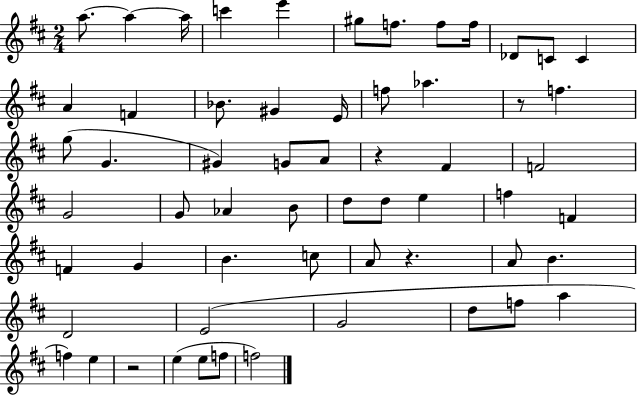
X:1
T:
M:2/4
L:1/8
K:D
a3/2- a2- a/2 | =c'2 e'2 | ^g =f3/2 =f =f/2 | _D =C =C2 |
A2 =F2 | _B3/2 ^G2 E/2 | =f _a3 | z =f3 |
(g G3 | ^G2) =G A | z2 F2 | =F4 |
G4 | G _A2 B | d d e2 | =f2 =F2 |
=F2 G2 | B3 =c | A z3 | A B3 |
D4 | (E4 | G4 | d =f a2 |
=f2) e2 | z4 | (e2 e =f | =f4) |]